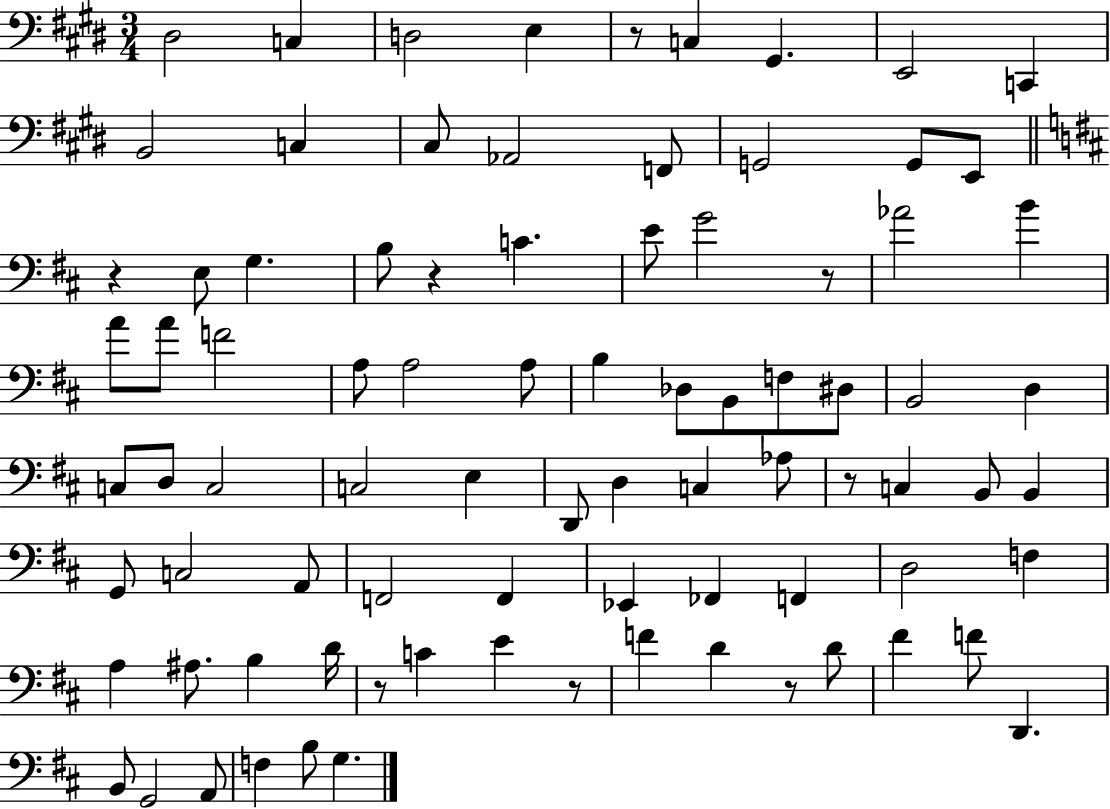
{
  \clef bass
  \numericTimeSignature
  \time 3/4
  \key e \major
  dis2 c4 | d2 e4 | r8 c4 gis,4. | e,2 c,4 | \break b,2 c4 | cis8 aes,2 f,8 | g,2 g,8 e,8 | \bar "||" \break \key d \major r4 e8 g4. | b8 r4 c'4. | e'8 g'2 r8 | aes'2 b'4 | \break a'8 a'8 f'2 | a8 a2 a8 | b4 des8 b,8 f8 dis8 | b,2 d4 | \break c8 d8 c2 | c2 e4 | d,8 d4 c4 aes8 | r8 c4 b,8 b,4 | \break g,8 c2 a,8 | f,2 f,4 | ees,4 fes,4 f,4 | d2 f4 | \break a4 ais8. b4 d'16 | r8 c'4 e'4 r8 | f'4 d'4 r8 d'8 | fis'4 f'8 d,4. | \break b,8 g,2 a,8 | f4 b8 g4. | \bar "|."
}